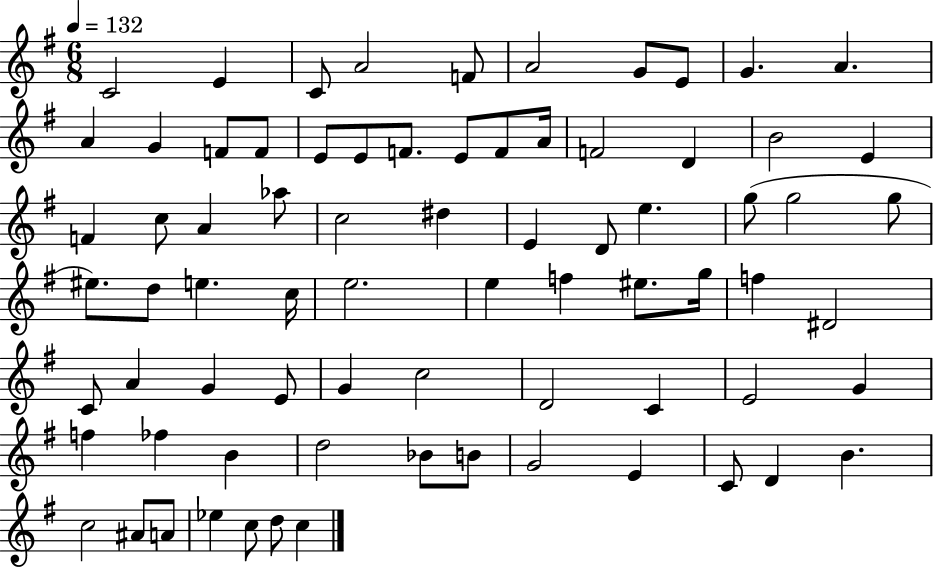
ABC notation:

X:1
T:
M:6/8
L:1/8
Q:1/4=132
K:G
C4 E2 | C A4 =F | A4 G E | G3 A3 |
A2 G2 =F =F | E E =F3/2 E =F A/2 | =F4 D2 | B4 E2 |
=F2 c A2 _a | c4 ^d2 | E2 D e3 | (g g4 g |
^e3/2) d =e3 c/2 | e6 | e2 =f2 ^e3/2 g/2 | =f2 ^D4 |
C A2 G2 E | G2 c4 | D4 C2 | E4 G2 |
=f2 _f2 B2 | d4 _B =B | G4 E2 | C D2 B3 |
c4 ^A =A | _e2 c d c2 |]